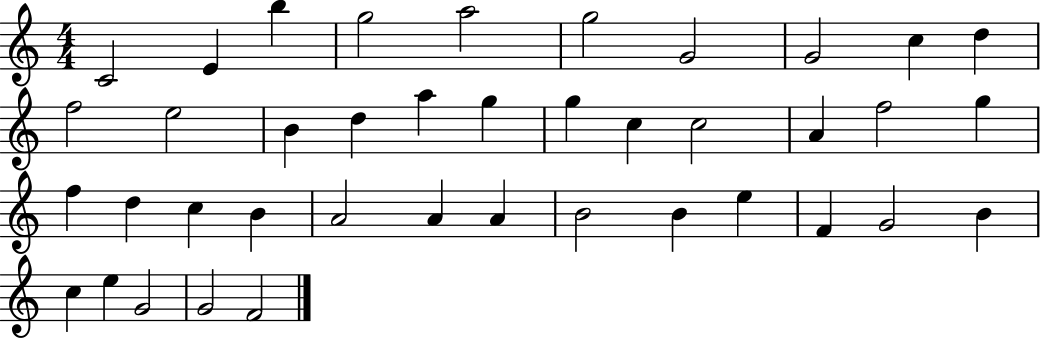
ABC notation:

X:1
T:
M:4/4
L:1/8
K:C
C4 E2 b2 | g4 a4 | g4 G4 | G4 c2 d2 |
f4 e4 | B2 d2 a2 g2 | g2 c2 c4 | A2 f4 g2 |
f2 d2 c2 B2 | A4 A2 A2 | B4 B2 e2 | F2 G4 B2 |
c2 e2 G4 | G4 F4 |]